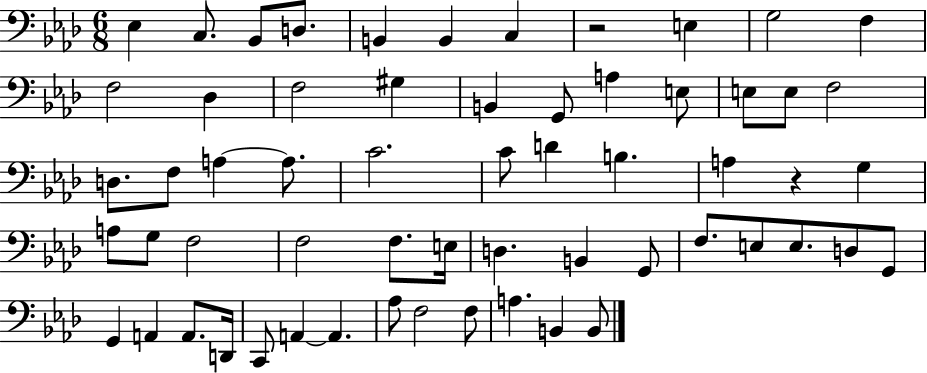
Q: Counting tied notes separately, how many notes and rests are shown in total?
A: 60